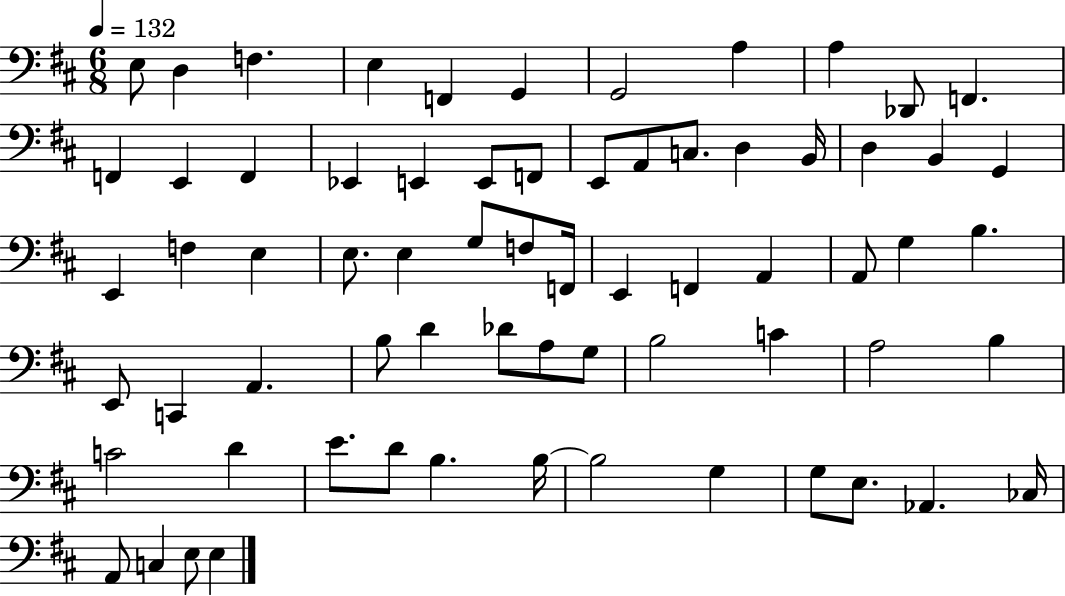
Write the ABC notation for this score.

X:1
T:
M:6/8
L:1/8
Q:1/4=132
K:D clef=bass
E, D,2 =F,3 | E,2 =F,,2 G,,2 | G,,4 A,2 | A,2 _D,, =F,,3 |
=F,,2 E,,2 =F,,2 | _E,,2 =E,,2 =E,, =F,, | E,, A,, =C,3/2 D,2 B,,/2 | D,2 B,,2 G,,2 |
E,,2 =F,2 E,2 | E,3/2 E,2 G, =F, =F,,/2 | E,,2 =F,,2 A,,2 | A,, G,2 B,3 |
E,, =C,,2 A,,3 | B, D2 _D A, G, | B,4 =C2 | A,4 B,2 |
=C4 D2 | E3/2 D B,3 B,/2- | B,4 G,2 | G, E,3/2 _A,,3 _C,/2 |
A,, =C,2 E, E,2 |]